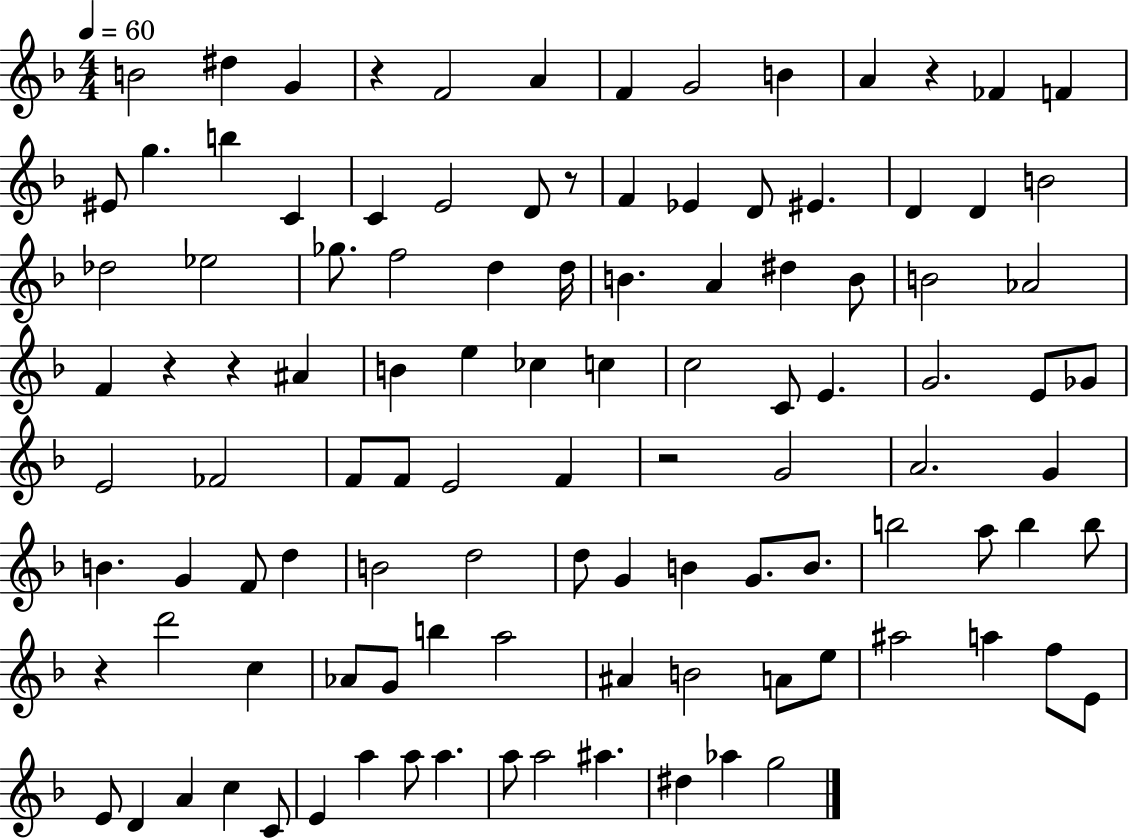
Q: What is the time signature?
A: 4/4